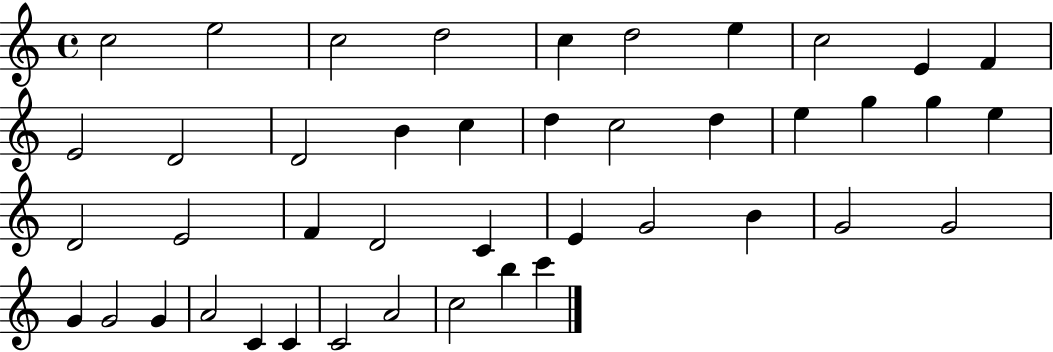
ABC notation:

X:1
T:
M:C
L:1/8
K:C
c4 e4 | c4 d4 | c2 d4 e2 | c4 E2 F2 |
E4 D4 | D4 B2 c2 | d2 c4 d2 | e2 g2 g2 e2 |
D4 E4 | F2 D4 C2 | E2 G4 B2 | G4 G4 |
G2 G4 G2 | A4 C2 C2 | C4 A4 | c4 b2 c'2 |]